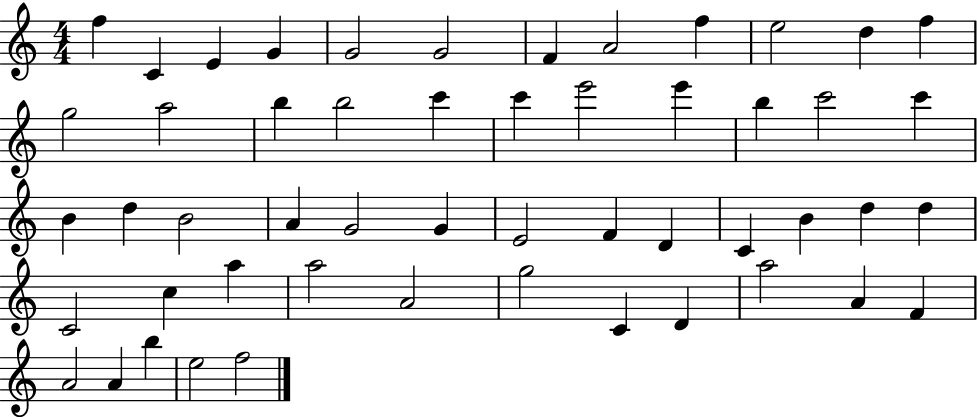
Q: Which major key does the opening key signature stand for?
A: C major